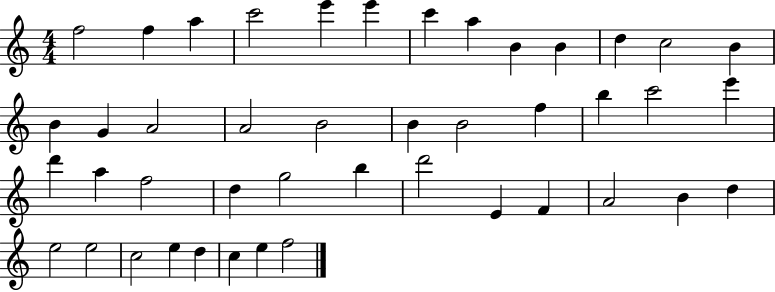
F5/h F5/q A5/q C6/h E6/q E6/q C6/q A5/q B4/q B4/q D5/q C5/h B4/q B4/q G4/q A4/h A4/h B4/h B4/q B4/h F5/q B5/q C6/h E6/q D6/q A5/q F5/h D5/q G5/h B5/q D6/h E4/q F4/q A4/h B4/q D5/q E5/h E5/h C5/h E5/q D5/q C5/q E5/q F5/h